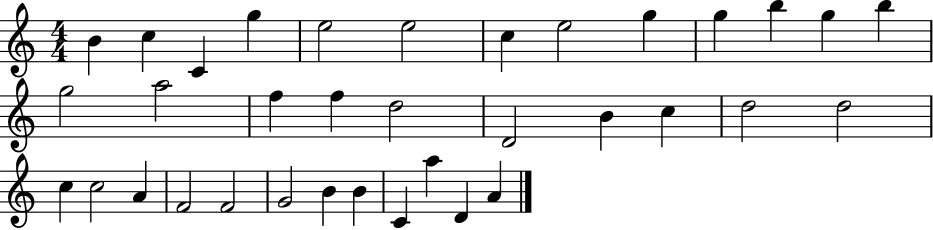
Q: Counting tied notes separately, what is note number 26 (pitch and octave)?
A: A4